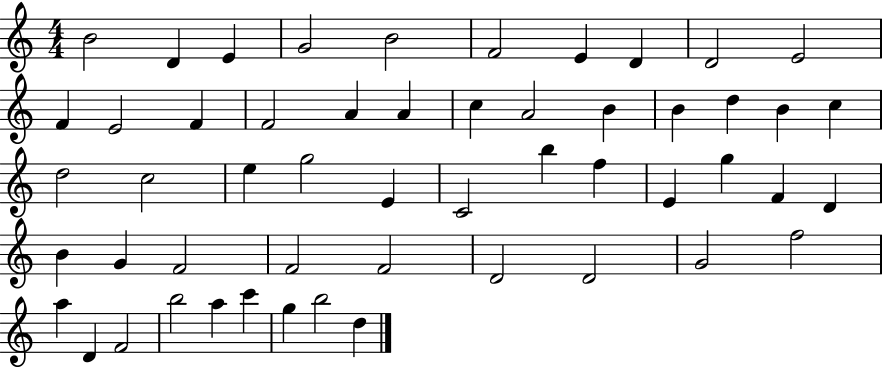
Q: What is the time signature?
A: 4/4